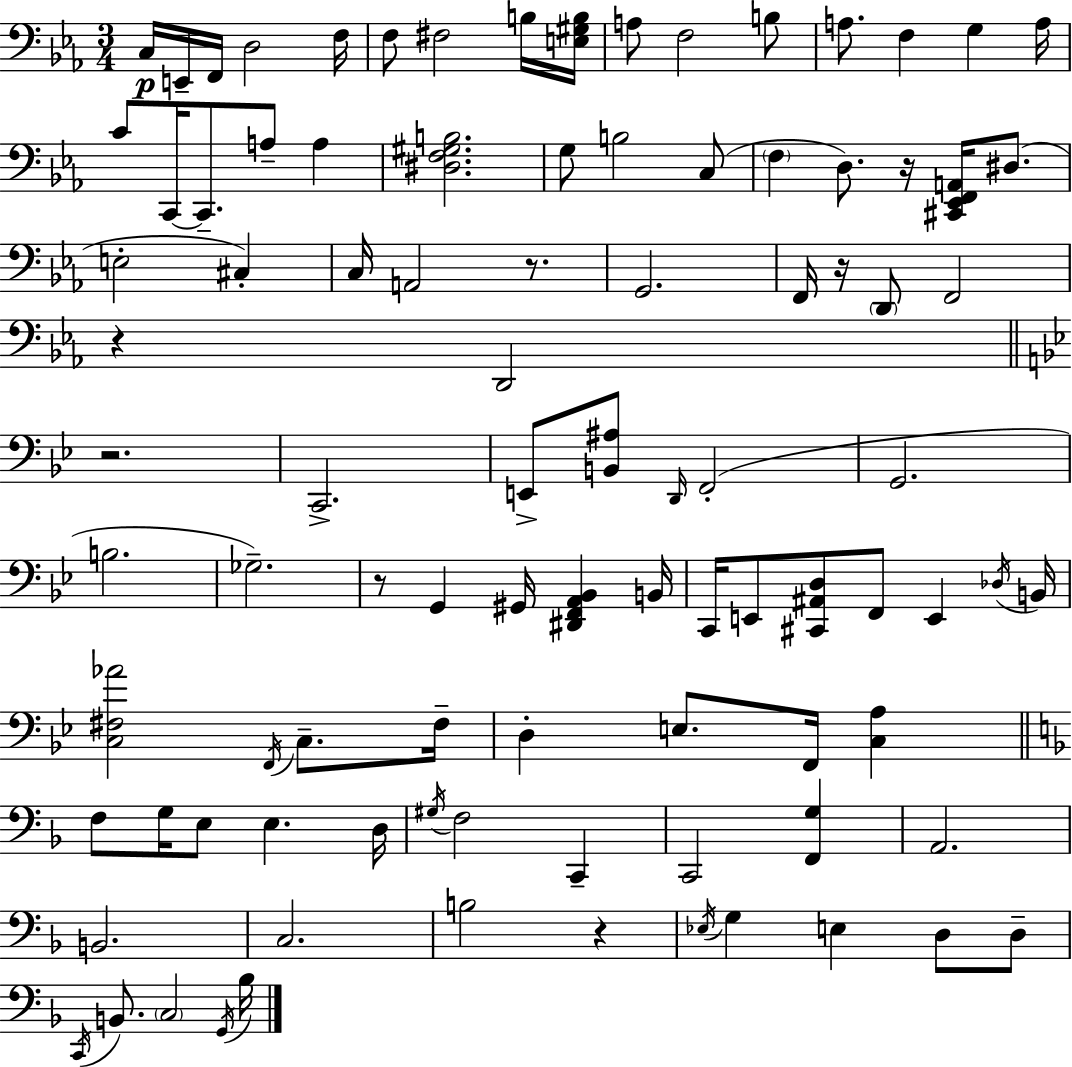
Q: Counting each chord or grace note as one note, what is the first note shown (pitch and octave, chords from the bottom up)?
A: C3